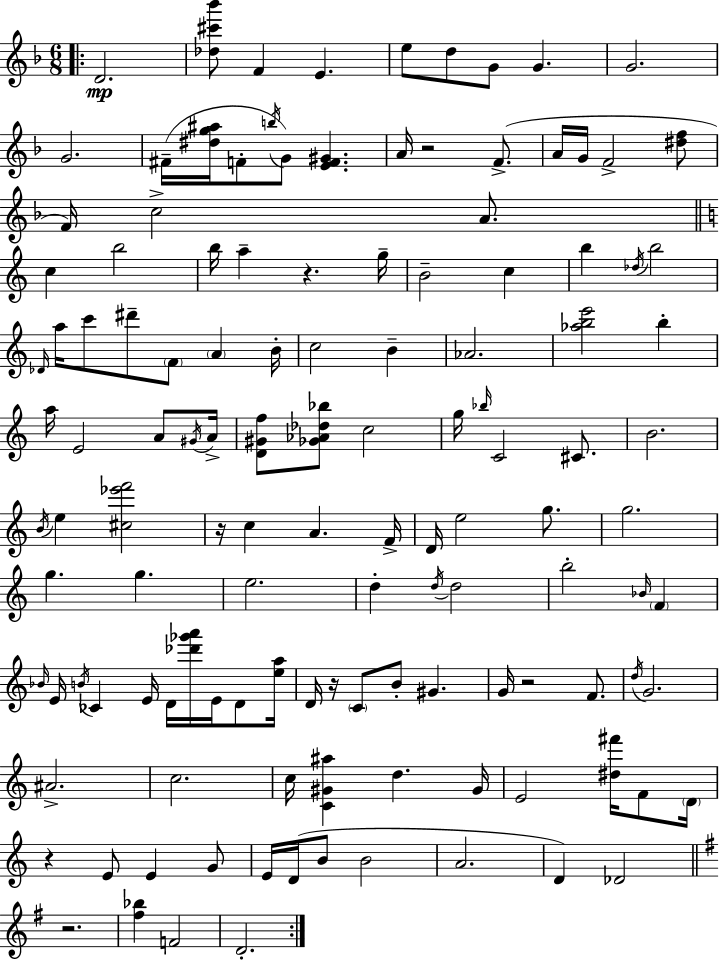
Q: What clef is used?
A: treble